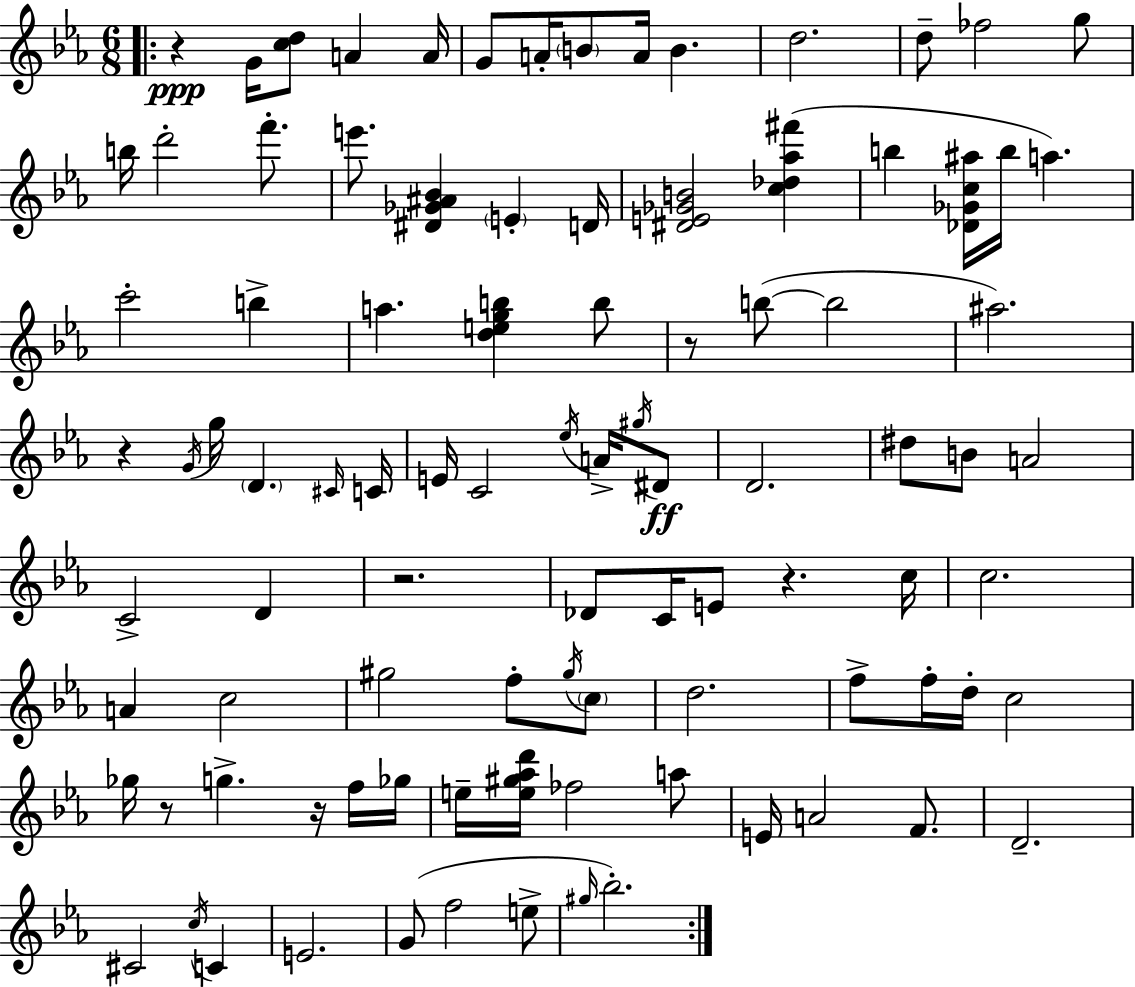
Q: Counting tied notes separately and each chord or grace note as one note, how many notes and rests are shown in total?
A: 95